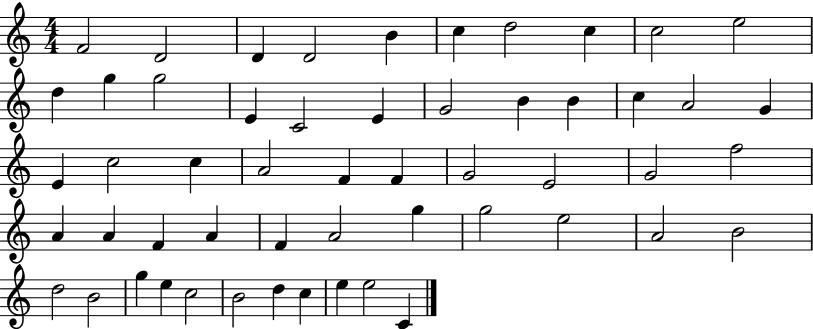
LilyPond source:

{
  \clef treble
  \numericTimeSignature
  \time 4/4
  \key c \major
  f'2 d'2 | d'4 d'2 b'4 | c''4 d''2 c''4 | c''2 e''2 | \break d''4 g''4 g''2 | e'4 c'2 e'4 | g'2 b'4 b'4 | c''4 a'2 g'4 | \break e'4 c''2 c''4 | a'2 f'4 f'4 | g'2 e'2 | g'2 f''2 | \break a'4 a'4 f'4 a'4 | f'4 a'2 g''4 | g''2 e''2 | a'2 b'2 | \break d''2 b'2 | g''4 e''4 c''2 | b'2 d''4 c''4 | e''4 e''2 c'4 | \break \bar "|."
}